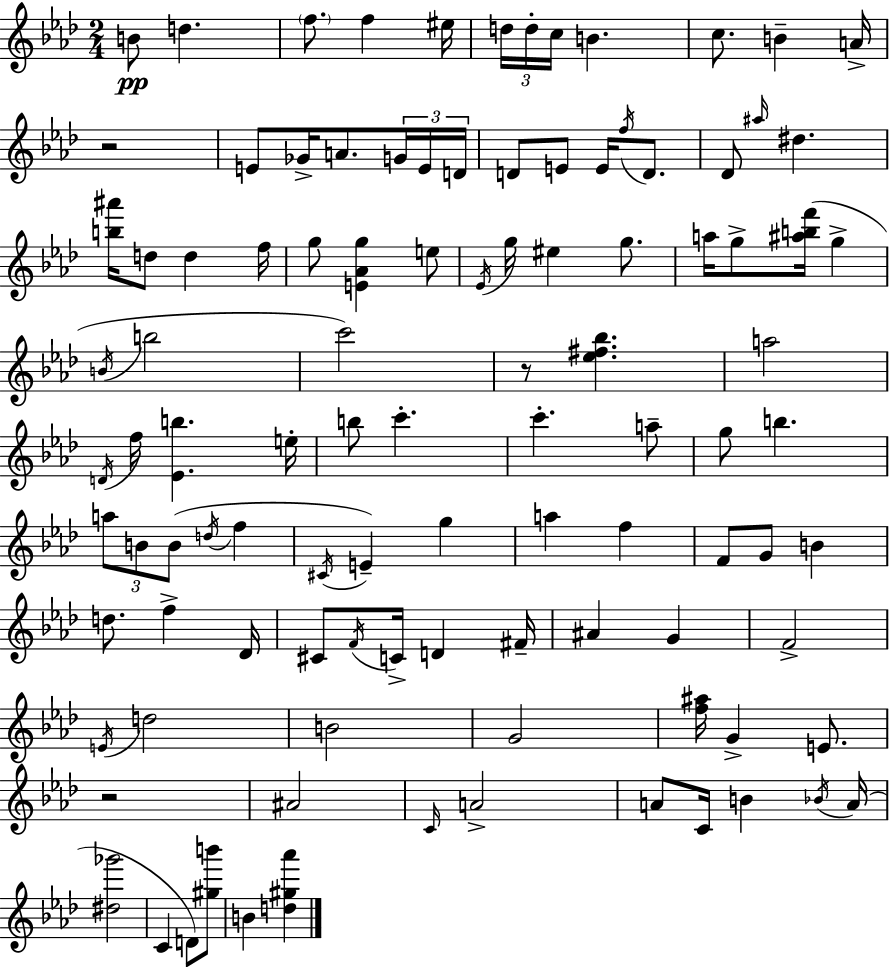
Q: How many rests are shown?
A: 3